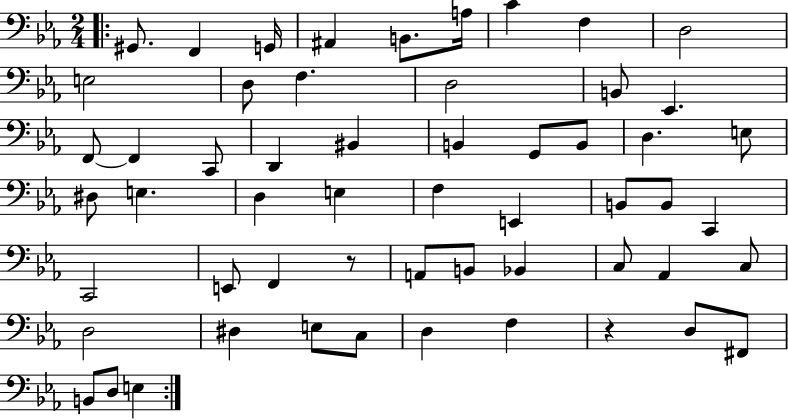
G#2/e. F2/q G2/s A#2/q B2/e. A3/s C4/q F3/q D3/h E3/h D3/e F3/q. D3/h B2/e Eb2/q. F2/e F2/q C2/e D2/q B#2/q B2/q G2/e B2/e D3/q. E3/e D#3/e E3/q. D3/q E3/q F3/q E2/q B2/e B2/e C2/q C2/h E2/e F2/q R/e A2/e B2/e Bb2/q C3/e Ab2/q C3/e D3/h D#3/q E3/e C3/e D3/q F3/q R/q D3/e F#2/e B2/e D3/e E3/q